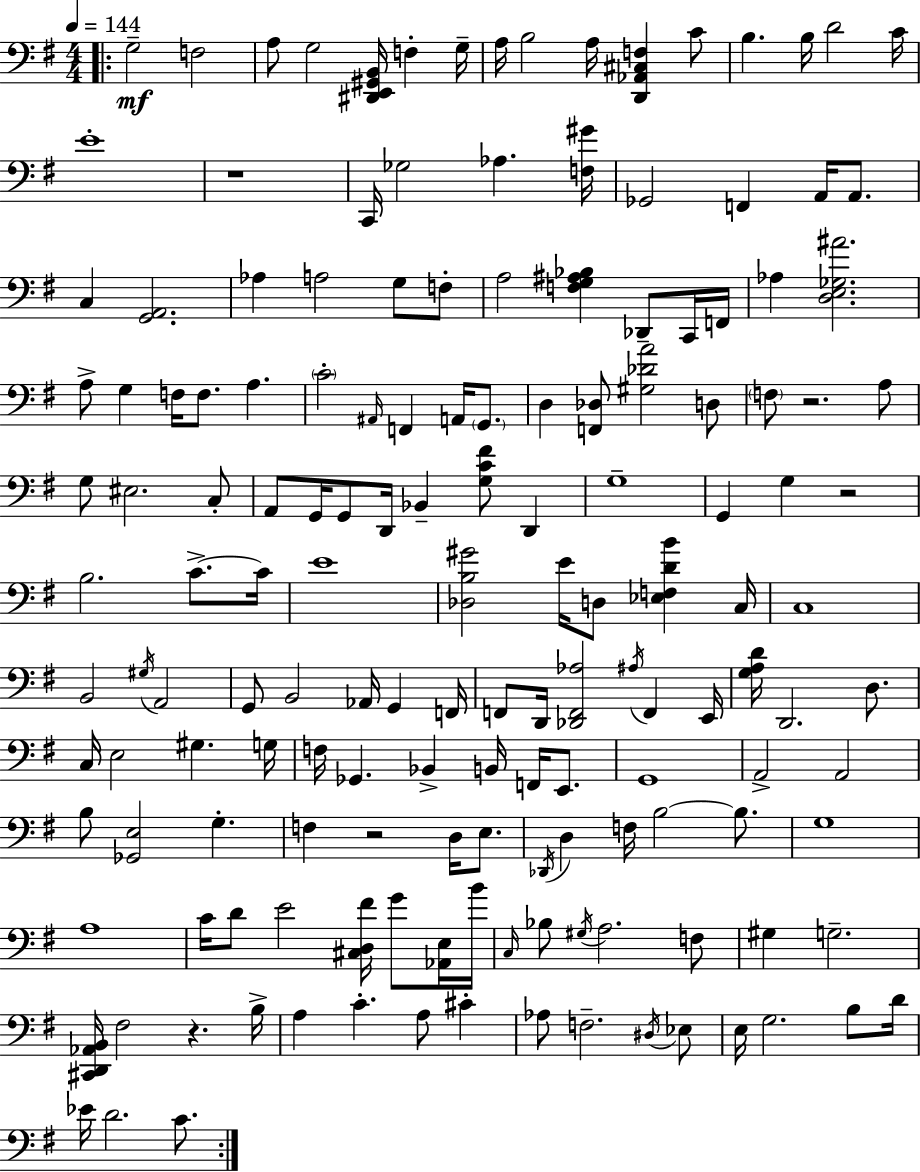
{
  \clef bass
  \numericTimeSignature
  \time 4/4
  \key e \minor
  \tempo 4 = 144
  \repeat volta 2 { \bar ".|:" g2--\mf f2 | a8 g2 <dis, e, gis, b,>16 f4-. g16-- | a16 b2 a16 <d, aes, cis f>4 c'8 | b4. b16 d'2 c'16 | \break e'1-. | r1 | c,16 ges2 aes4. <f gis'>16 | ges,2 f,4 a,16 a,8. | \break c4 <g, a,>2. | aes4 a2 g8 f8-. | a2 <f g ais bes>4 des,8-- c,16 f,16 | aes4 <d e ges ais'>2. | \break a8-> g4 f16 f8. a4. | \parenthesize c'2-. \grace { ais,16 } f,4 a,16 \parenthesize g,8. | d4 <f, des>8 <gis des' a'>2 d8 | \parenthesize f8 r2. a8 | \break g8 eis2. c8-. | a,8 g,16 g,8 d,16 bes,4-- <g c' fis'>8 d,4 | g1-- | g,4 g4 r2 | \break b2. c'8.->~ c'16 | e'1 | <des b gis'>2 e'16 d8 <ees f d' b'>4 c16 | c1 | \break b,2 \acciaccatura { gis16 } a,2 | g,8 b,2 aes,16 g,4 f,16 | f,8 d,16 <des, f, aes>2 \acciaccatura { ais16 } f,4 e,16 | <g a d'>16 d,2. d8. | \break c16 e2 gis4. g16 | f16 ges,4. bes,4-> b,16 f,16 e,8. | g,1 | a,2-> a,2 | \break b8 <ges, e>2 g4.-. | f4 r2 d16 e8. | \acciaccatura { des,16 } d4 f16 b2~ b8. | g1 | \break a1 | c'16 d'8 e'2 <cis d fis'>16 g'8 <aes, e>16 b'16 | \grace { c16 } bes8 \acciaccatura { gis16 } a2. f8 | gis4 g2.-- | \break <cis, d, aes, b,>16 fis2 r4. b16-> | a4 c'4.-. a8 cis'4-. | aes8 f2.-- \acciaccatura { dis16 } ees8 | e16 g2. b8 d'16 | \break ees'16 d'2. c'8. | }
}